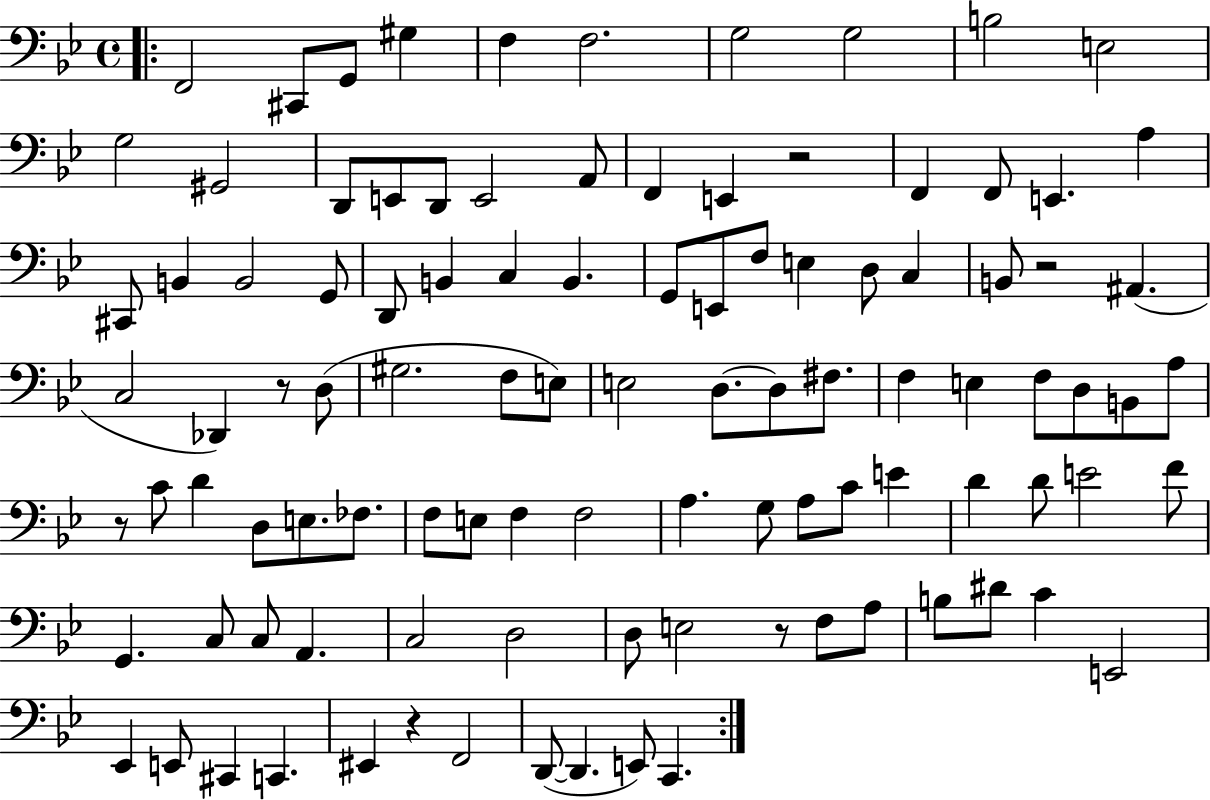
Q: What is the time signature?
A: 4/4